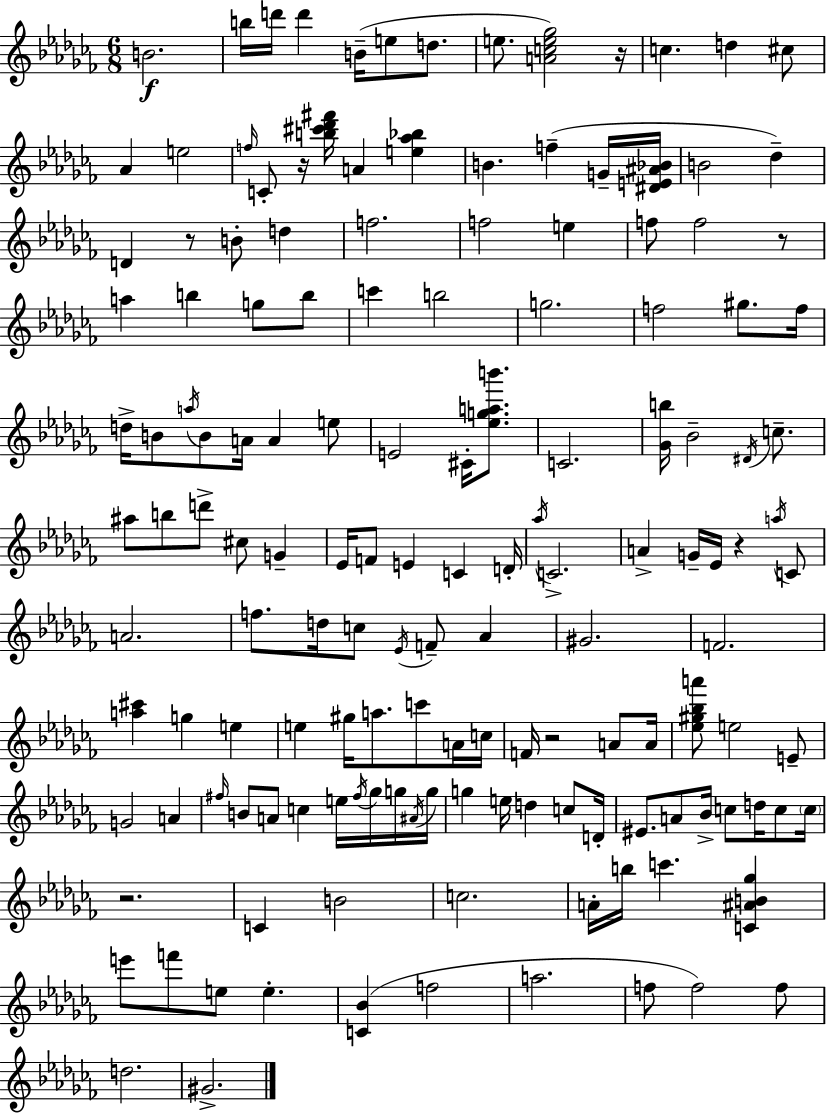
{
  \clef treble
  \numericTimeSignature
  \time 6/8
  \key aes \minor
  b'2.\f | b''16 d'''16 d'''4 b'16--( e''8 d''8. | e''8. <a' c'' e'' ges''>2) r16 | c''4. d''4 cis''8 | \break aes'4 e''2 | \grace { f''16 } c'8-. r16 <b'' cis''' des''' fis'''>16 a'4 <e'' aes'' bes''>4 | b'4. f''4--( g'16-- <dis' e' ais' bes'>16 | b'2 des''4--) | \break d'4 r8 b'8-. d''4 | f''2. | f''2 e''4 | f''8 f''2 r8 | \break a''4 b''4 g''8 b''8 | c'''4 b''2 | g''2. | f''2 gis''8. f''16 | \break d''16-> b'8 \acciaccatura { a''16 } b'8 a'16 a'4 e''8 | e'2 cis'16-. <ees'' g'' a'' b'''>8. | c'2. | <ges' b''>16 bes'2-- \acciaccatura { dis'16 } c''8.-- | \break ais''8 b''8 d'''8-> cis''8 g'4-- | ees'16 f'8 e'4 c'4 d'16-. | \acciaccatura { aes''16 } c'2.-> | a'4-> g'16-- ees'16 r4 \acciaccatura { a''16 } c'8 | \break a'2. | f''8. d''16 c''8 \acciaccatura { ees'16 } f'8-- aes'4 | gis'2. | f'2. | \break <a'' cis'''>4 g''4 e''4 | e''4 gis''16 a''8. c'''8 a'16 c''16 | f'16 r2 a'8 a'16 | <ees'' gis'' bes'' a'''>8 e''2 e'8-- | \break g'2 a'4 | \grace { fis''16 } b'8 a'8 c''4 e''16 \acciaccatura { fis''16 } ges''16 g''16 \acciaccatura { ais'16 } g''16 | g''4 e''16 d''4 c''8 d'16-. | eis'8. a'8 bes'16-> c''8 d''16 c''8 \parenthesize c''16 | \break r2. | c'4 b'2 | c''2. | a'16-. b''16 c'''4. <c' ais' b' ges''>4 | \break e'''8 f'''8 e''8 e''4.-. | <c' bes'>4( f''2 | a''2. | f''8 f''2) f''8 | \break d''2. | gis'2.-> | \bar "|."
}